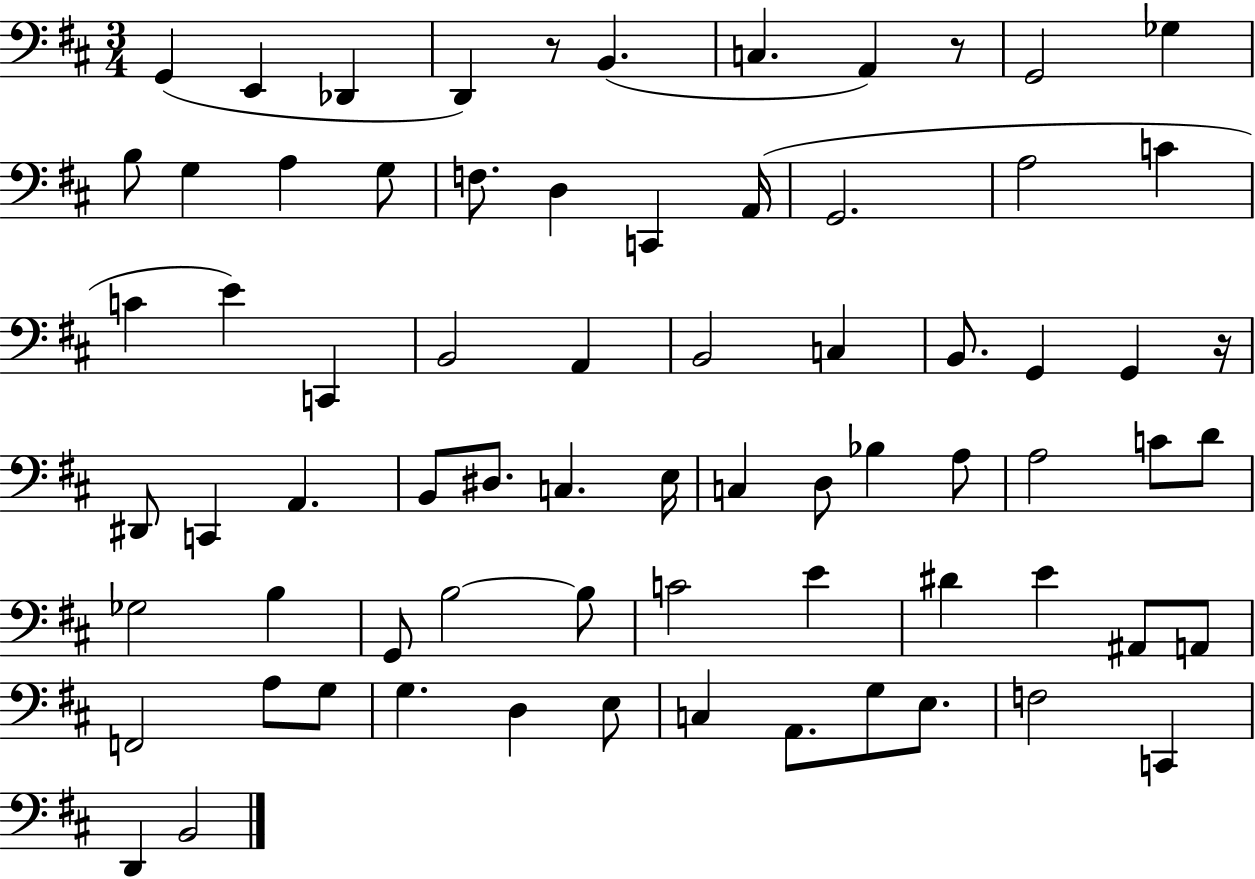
G2/q E2/q Db2/q D2/q R/e B2/q. C3/q. A2/q R/e G2/h Gb3/q B3/e G3/q A3/q G3/e F3/e. D3/q C2/q A2/s G2/h. A3/h C4/q C4/q E4/q C2/q B2/h A2/q B2/h C3/q B2/e. G2/q G2/q R/s D#2/e C2/q A2/q. B2/e D#3/e. C3/q. E3/s C3/q D3/e Bb3/q A3/e A3/h C4/e D4/e Gb3/h B3/q G2/e B3/h B3/e C4/h E4/q D#4/q E4/q A#2/e A2/e F2/h A3/e G3/e G3/q. D3/q E3/e C3/q A2/e. G3/e E3/e. F3/h C2/q D2/q B2/h